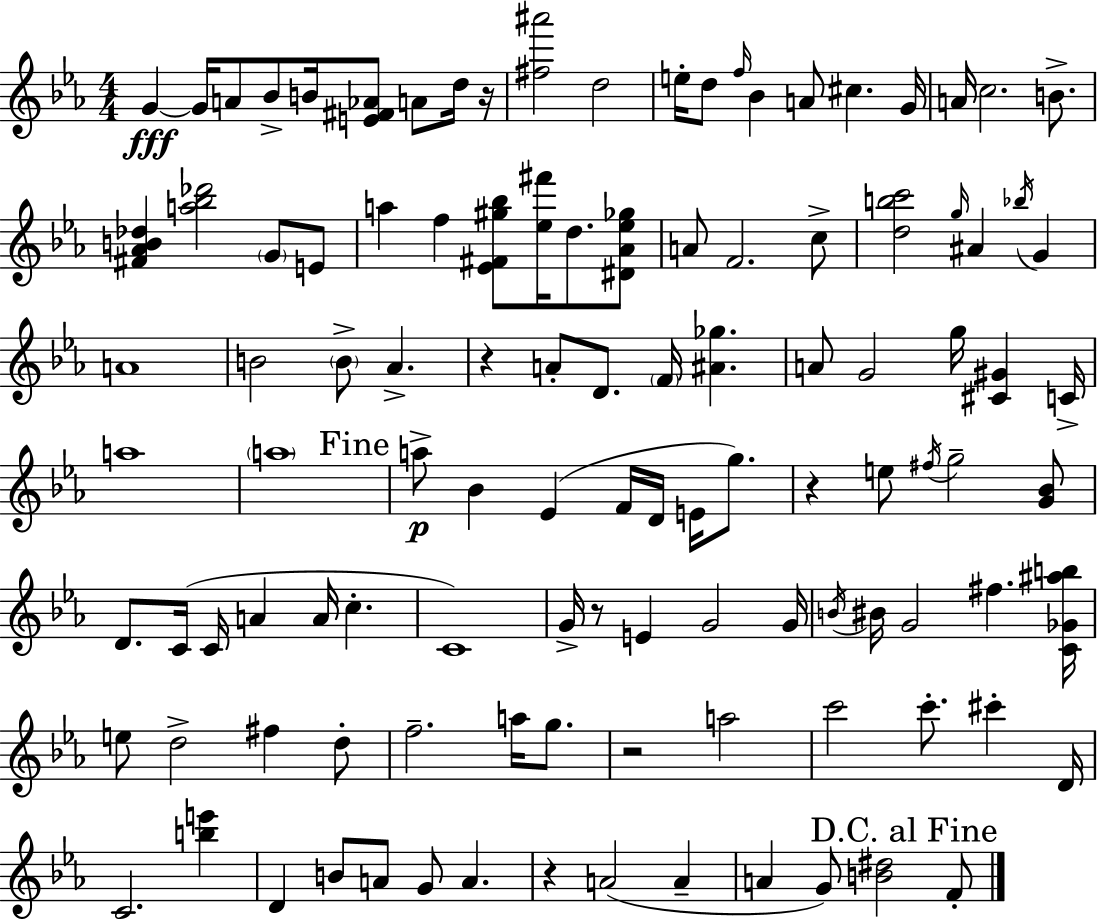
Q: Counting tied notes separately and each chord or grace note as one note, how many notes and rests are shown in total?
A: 111